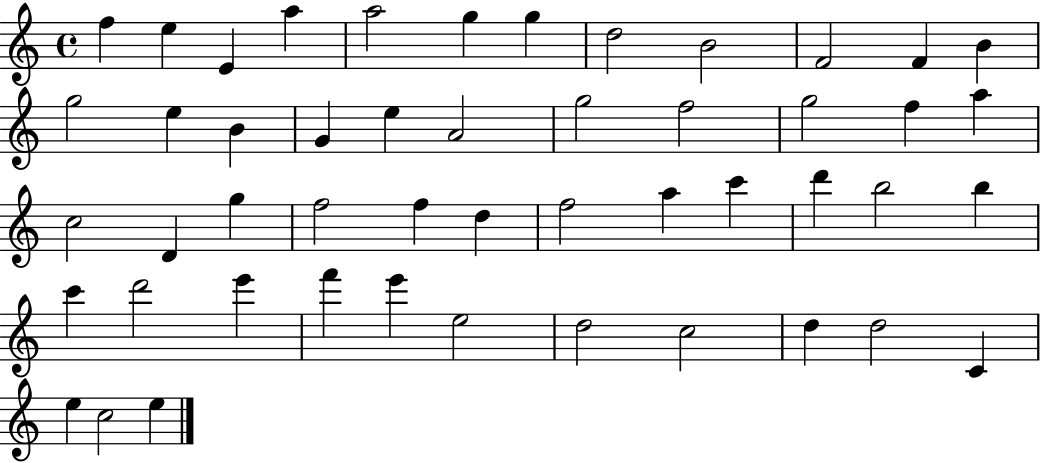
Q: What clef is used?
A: treble